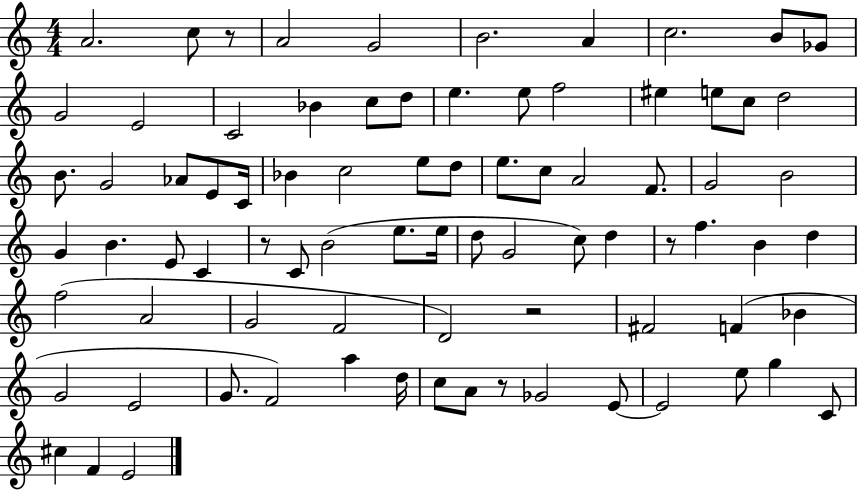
A4/h. C5/e R/e A4/h G4/h B4/h. A4/q C5/h. B4/e Gb4/e G4/h E4/h C4/h Bb4/q C5/e D5/e E5/q. E5/e F5/h E#5/q E5/e C5/e D5/h B4/e. G4/h Ab4/e E4/e C4/s Bb4/q C5/h E5/e D5/e E5/e. C5/e A4/h F4/e. G4/h B4/h G4/q B4/q. E4/e C4/q R/e C4/e B4/h E5/e. E5/s D5/e G4/h C5/e D5/q R/e F5/q. B4/q D5/q F5/h A4/h G4/h F4/h D4/h R/h F#4/h F4/q Bb4/q G4/h E4/h G4/e. F4/h A5/q D5/s C5/e A4/e R/e Gb4/h E4/e E4/h E5/e G5/q C4/e C#5/q F4/q E4/h